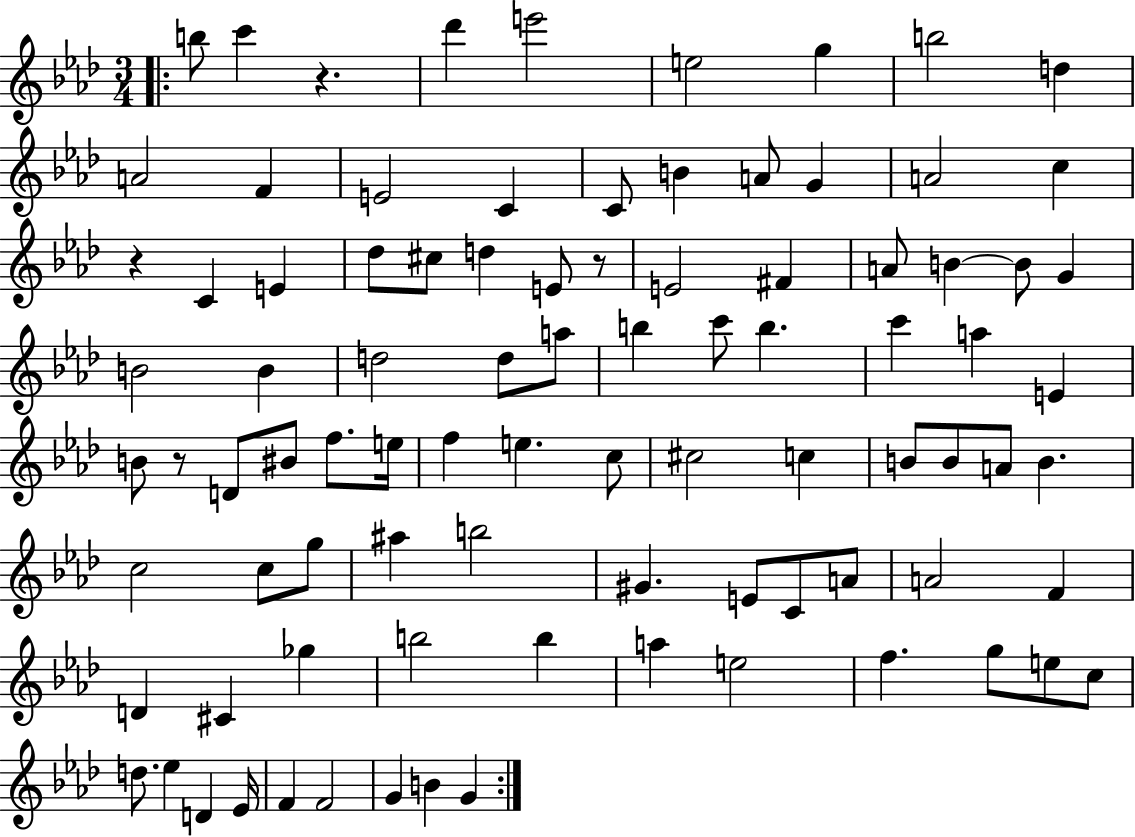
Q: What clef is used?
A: treble